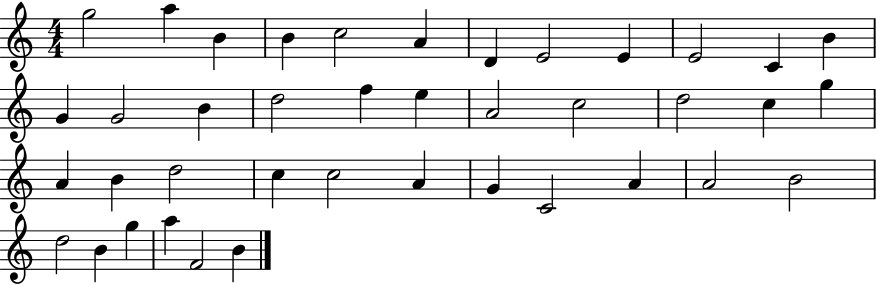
G5/h A5/q B4/q B4/q C5/h A4/q D4/q E4/h E4/q E4/h C4/q B4/q G4/q G4/h B4/q D5/h F5/q E5/q A4/h C5/h D5/h C5/q G5/q A4/q B4/q D5/h C5/q C5/h A4/q G4/q C4/h A4/q A4/h B4/h D5/h B4/q G5/q A5/q F4/h B4/q